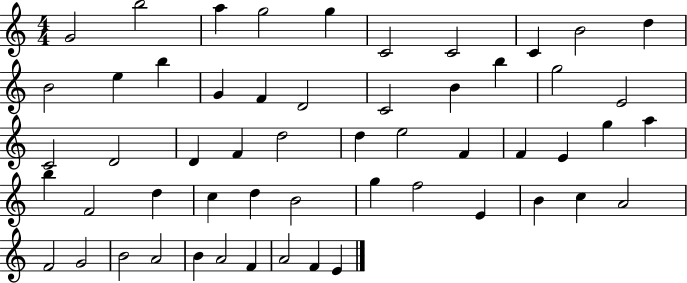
{
  \clef treble
  \numericTimeSignature
  \time 4/4
  \key c \major
  g'2 b''2 | a''4 g''2 g''4 | c'2 c'2 | c'4 b'2 d''4 | \break b'2 e''4 b''4 | g'4 f'4 d'2 | c'2 b'4 b''4 | g''2 e'2 | \break c'2 d'2 | d'4 f'4 d''2 | d''4 e''2 f'4 | f'4 e'4 g''4 a''4 | \break b''4 f'2 d''4 | c''4 d''4 b'2 | g''4 f''2 e'4 | b'4 c''4 a'2 | \break f'2 g'2 | b'2 a'2 | b'4 a'2 f'4 | a'2 f'4 e'4 | \break \bar "|."
}